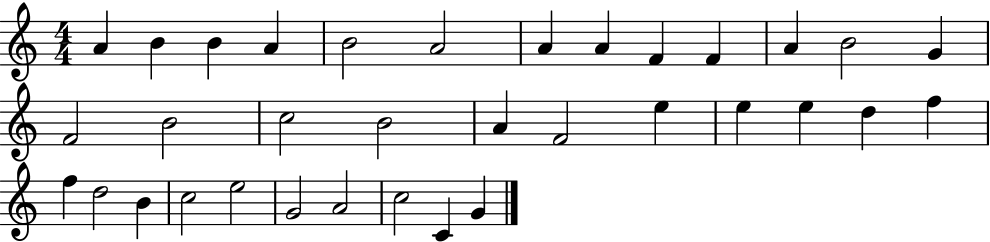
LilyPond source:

{
  \clef treble
  \numericTimeSignature
  \time 4/4
  \key c \major
  a'4 b'4 b'4 a'4 | b'2 a'2 | a'4 a'4 f'4 f'4 | a'4 b'2 g'4 | \break f'2 b'2 | c''2 b'2 | a'4 f'2 e''4 | e''4 e''4 d''4 f''4 | \break f''4 d''2 b'4 | c''2 e''2 | g'2 a'2 | c''2 c'4 g'4 | \break \bar "|."
}